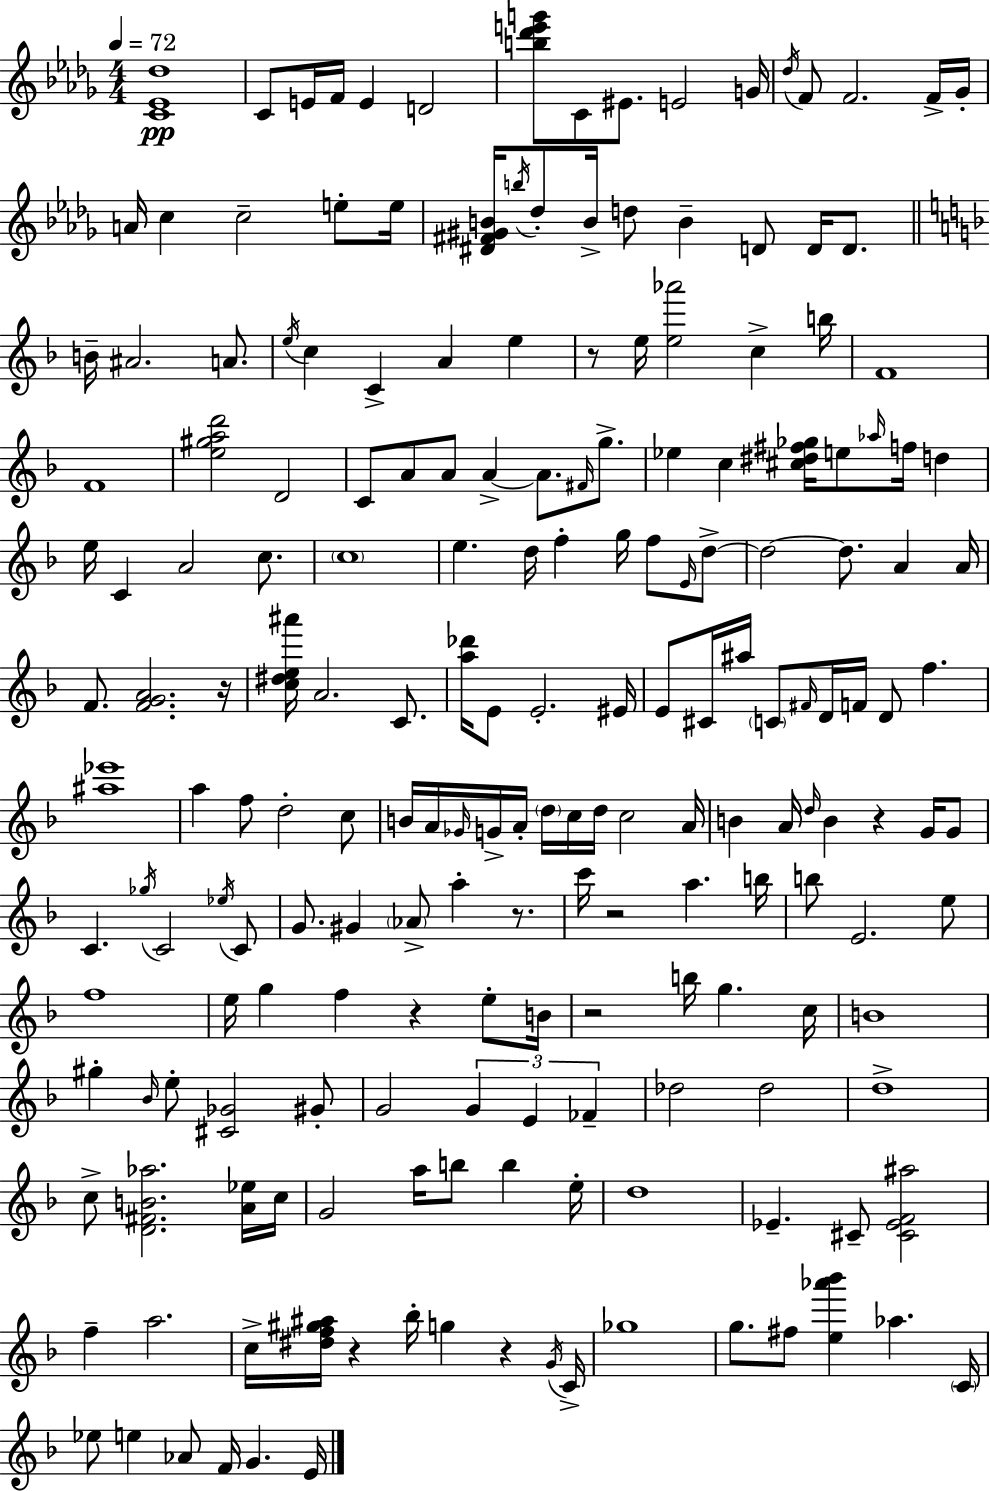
X:1
T:
M:4/4
L:1/8
Q:1/4=72
K:Bbm
!pp![CEd]8 | C =E/2 F/2 =E2 =D4 | [=bd'=e'=g'] C ^E3/2 =E4 =G/2 | {/d/2} F F6 !accent!F/2 .G/2 |
=A/2 c2 !tenuto!c4 .=e =e/2 | [^D^F^G=B]/2 {/=b/2} ._d !accent!=B/2 =d !tenuto!=B2 =D =D/2 =D3/2 ||
K:F
!tenuto!=B/2 ^A6 =A3/2 | {/e/2} c2 !accent!C2 A2 e2 | z e/2 [e_a']4 !accent!c2 =b/2 | F8 |
F8 | [e^gad']4 D4 | C A A !accent!A2- A3/2 {^F/2} !accent!g3/2 | _e2 c2 [^c^d^f_g]/2 =e {_a/2} =f/2 =d2 |
e/2 C2 A4 c3/2 | c8 | e3 d/2 .f2 g/2 f {E/2} !accent!d- | d4- d3/2 A2 A/2 |
F3/2 [FGA]6 z/2 | [c^de^a']/2 =A6 C3/2 | [a_d']/2 E .E6 ^E/2 | E ^C/2 ^a/2 =C {^F/2} D/2 =F/2 D =f3 |
[^a_e']8 | a2 f .d4 c | =B/2 A/2 {_G/2} !accent!=G/2 .A/2 d/2 c/2 d/2 c4 A/2 | =B2 A/2 {d/2} =B2 z2 G/2 G |
C3 {/_g/2} C4 {/_e/2} C | G3/2 ^G2 !accent!_A .=a2 z3/2 | c'/2 z4 a3 =b/2 | =b E6 e |
f8 | e/2 g2 f2 z2 .e =B/2 | z4 =b/2 g3 c/2 | =B8 |
.^g2 {B/2} .e [^C_G]4 .^G | G4 (3G2 E2 !tenuto!_F2 | _d4 _d4 | !accent!d8 |
!accent!c [D^F=B_a]6 [=A_e]/2 c/2 | G4 a/2 =b =b2 .e/2 | d8 | !tenuto!_E3 !tenuto!^C [^C_EF^a]4 |
!tenuto!f2 a6 | !accent!c/2 [^df^g^a]/2 z2 .b/2 =g2 z2 {/=G/2} !accent!C/2 | _g8 | g3/2 ^f [e_a'b']2 _a3 C/2 |
_e =e2 _A F/2 G3 =E/2 |]